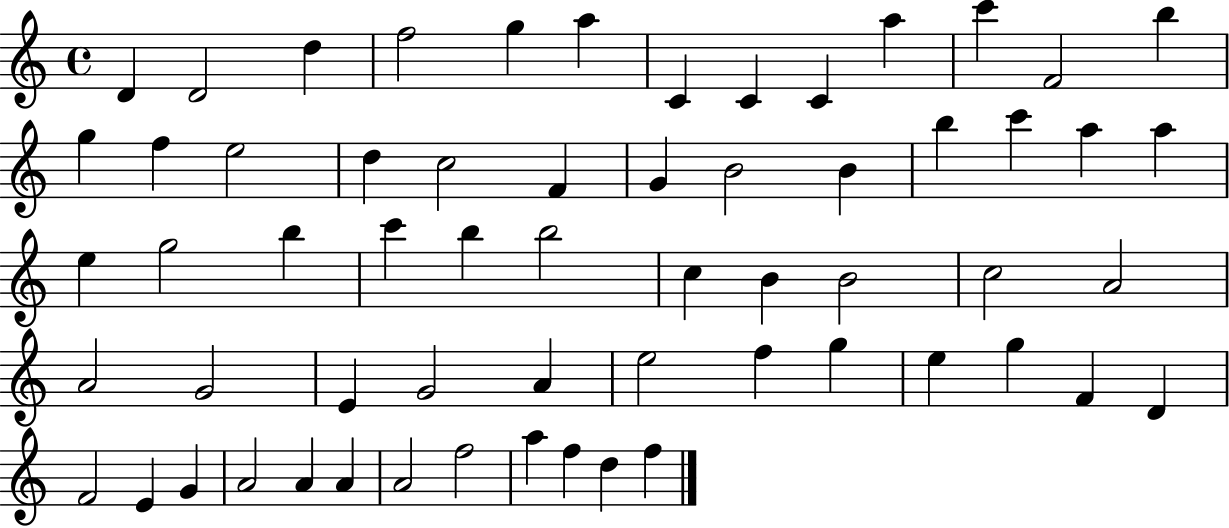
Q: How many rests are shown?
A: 0